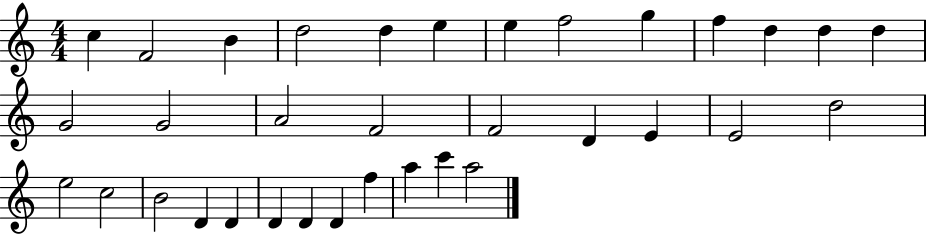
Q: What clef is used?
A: treble